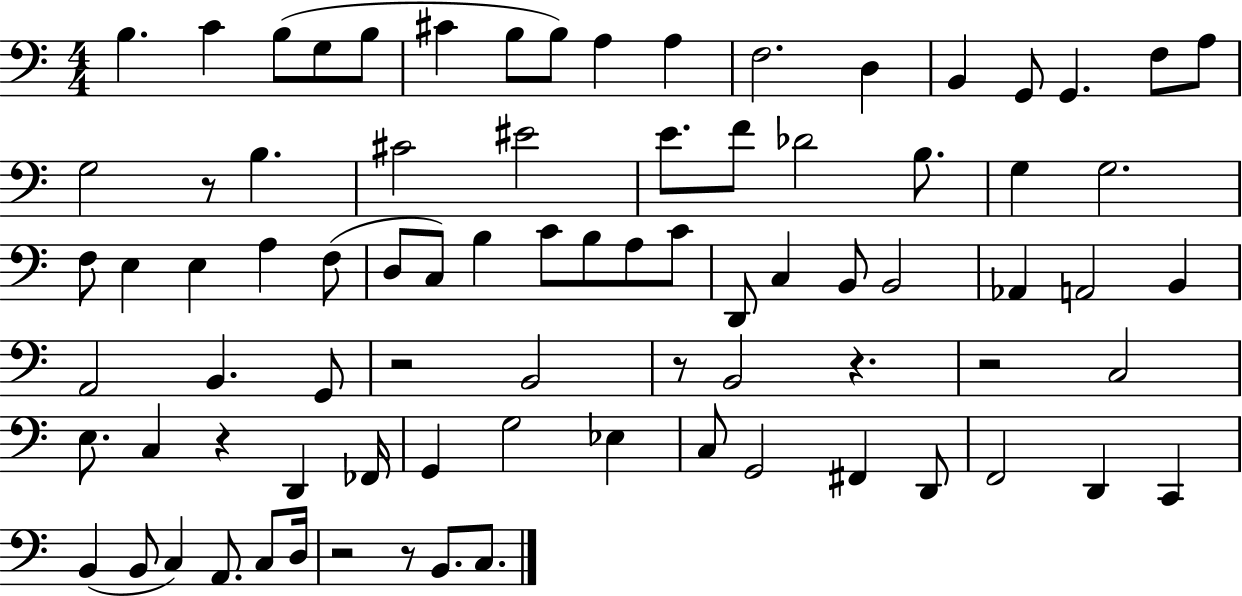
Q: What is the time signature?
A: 4/4